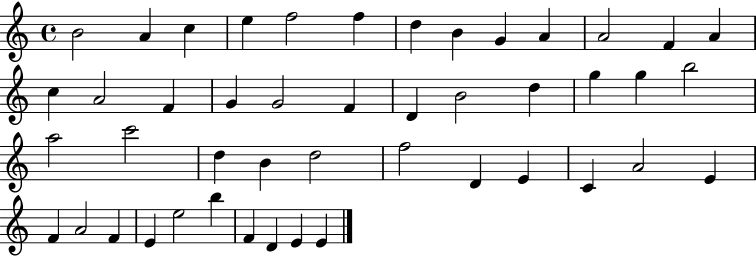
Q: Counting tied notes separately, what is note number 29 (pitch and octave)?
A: B4